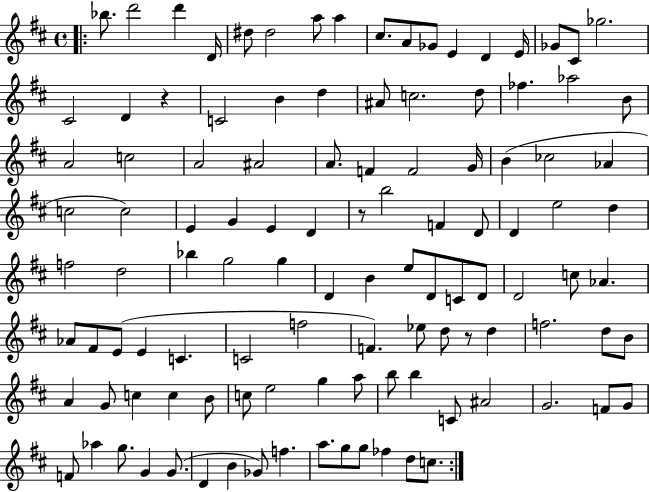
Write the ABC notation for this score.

X:1
T:
M:C
L:1/8
K:D
|: _b3/2 d'4 d'2 D/2 | ^d ^d4 a a2 | c3/2 A _G E2 D2 E/2 | _G C _g6 |
C4 D2 z2 | =C4 B2 d2 | ^A =c6 d | _f3 _a4 B |
A4 =c4 | A4 ^A4 | A3/2 =F2 =F4 G/2 | (B2 _c4 _A2 |
=c4 =c4) | E2 G2 E2 D2 | z b4 =F2 D | D2 e4 d2 |
=f4 d4 | _b2 g4 g2 | D2 B2 e D =C D | D4 =c _A3 |
_A F (E E2 =C3 | =C4 =f4 | =F3) _e d z d2 | =f6 d B |
A2 G =c2 =c2 B | =c e4 g2 a | b b2 =C ^A4 | G6 =F G |
=F _a2 g3/2 G2 (G3/2 | D2 B2 _G) =f3 | a3/2 g g _f2 d =c3/2 :|